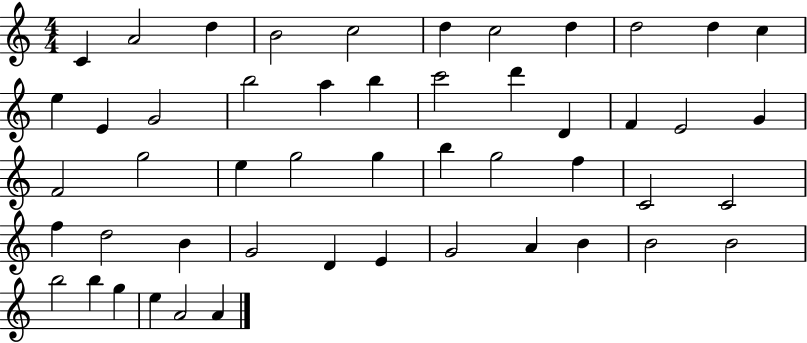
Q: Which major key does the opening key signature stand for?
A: C major